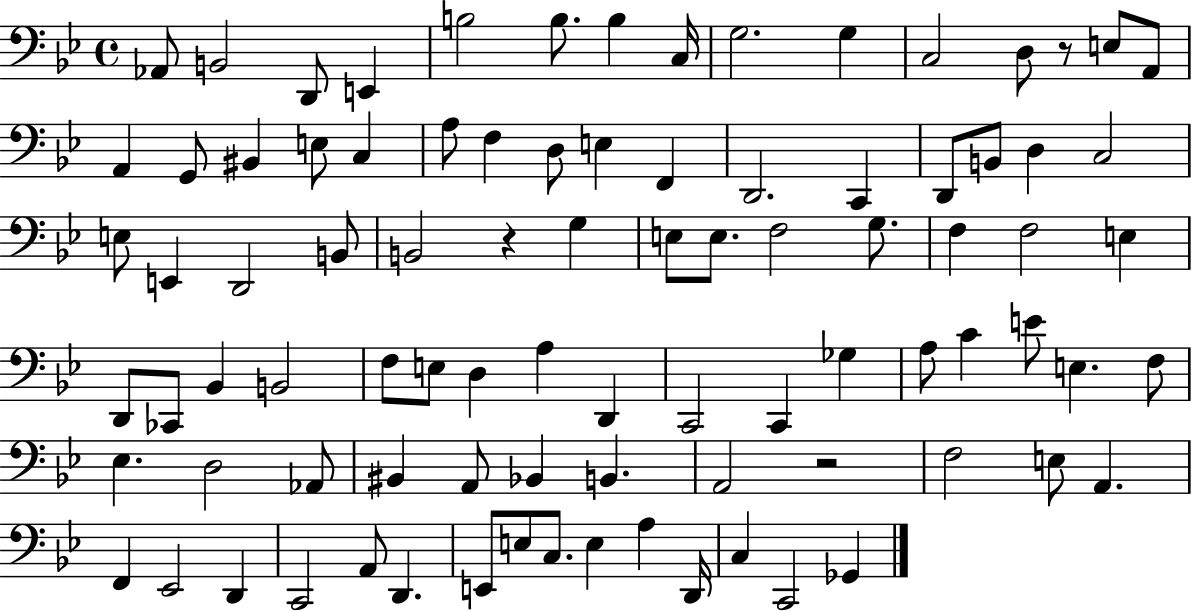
Ab2/e B2/h D2/e E2/q B3/h B3/e. B3/q C3/s G3/h. G3/q C3/h D3/e R/e E3/e A2/e A2/q G2/e B#2/q E3/e C3/q A3/e F3/q D3/e E3/q F2/q D2/h. C2/q D2/e B2/e D3/q C3/h E3/e E2/q D2/h B2/e B2/h R/q G3/q E3/e E3/e. F3/h G3/e. F3/q F3/h E3/q D2/e Cb2/e Bb2/q B2/h F3/e E3/e D3/q A3/q D2/q C2/h C2/q Gb3/q A3/e C4/q E4/e E3/q. F3/e Eb3/q. D3/h Ab2/e B#2/q A2/e Bb2/q B2/q. A2/h R/h F3/h E3/e A2/q. F2/q Eb2/h D2/q C2/h A2/e D2/q. E2/e E3/e C3/e. E3/q A3/q D2/s C3/q C2/h Gb2/q